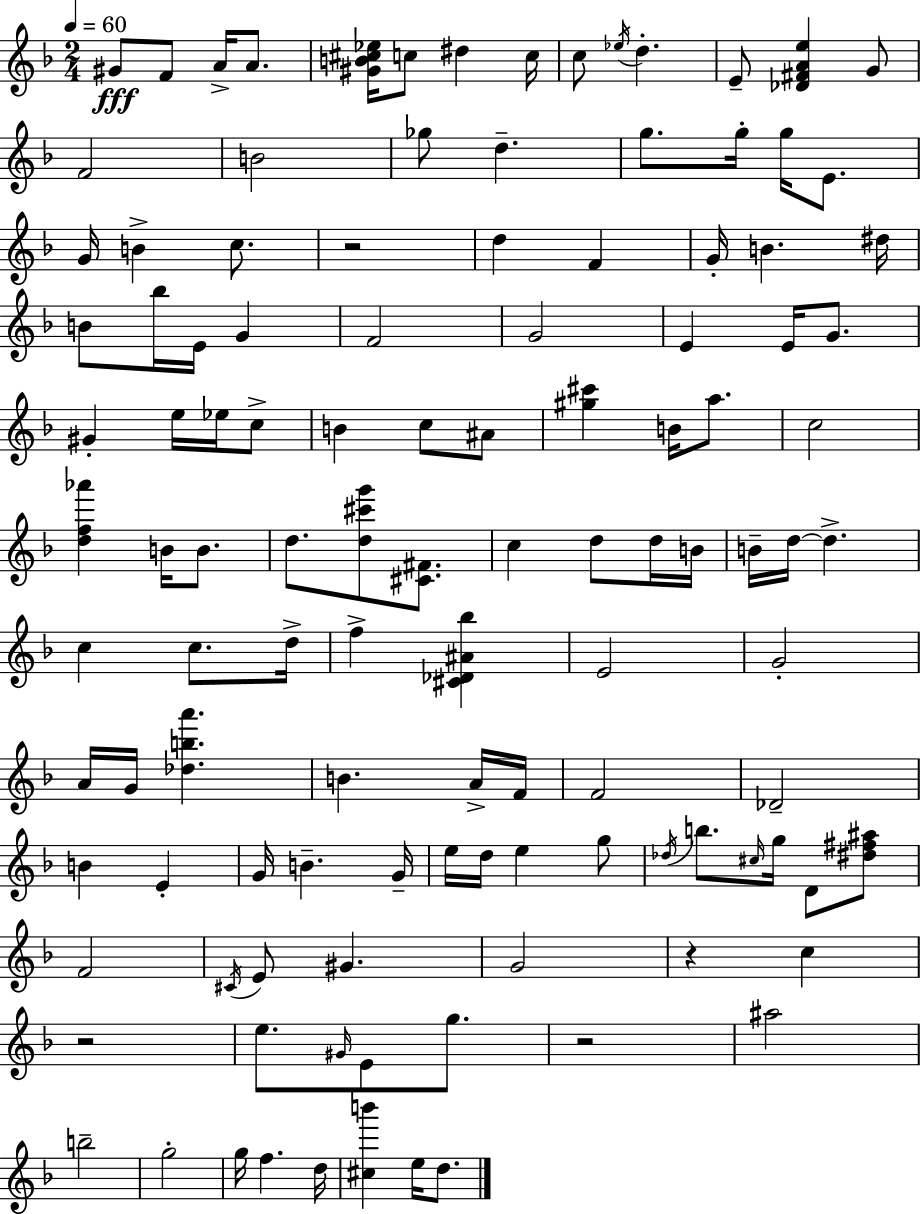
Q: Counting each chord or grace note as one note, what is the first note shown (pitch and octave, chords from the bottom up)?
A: G#4